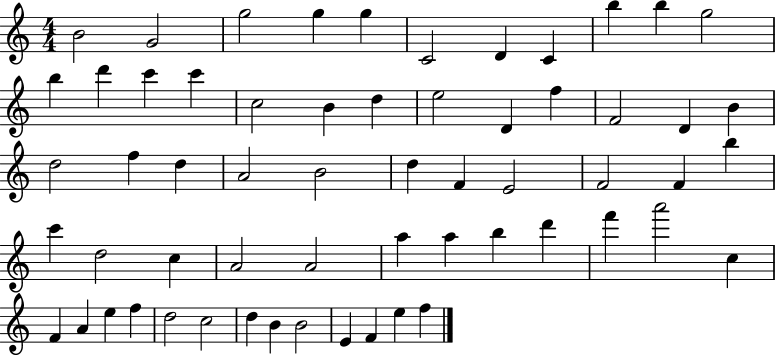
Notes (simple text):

B4/h G4/h G5/h G5/q G5/q C4/h D4/q C4/q B5/q B5/q G5/h B5/q D6/q C6/q C6/q C5/h B4/q D5/q E5/h D4/q F5/q F4/h D4/q B4/q D5/h F5/q D5/q A4/h B4/h D5/q F4/q E4/h F4/h F4/q B5/q C6/q D5/h C5/q A4/h A4/h A5/q A5/q B5/q D6/q F6/q A6/h C5/q F4/q A4/q E5/q F5/q D5/h C5/h D5/q B4/q B4/h E4/q F4/q E5/q F5/q